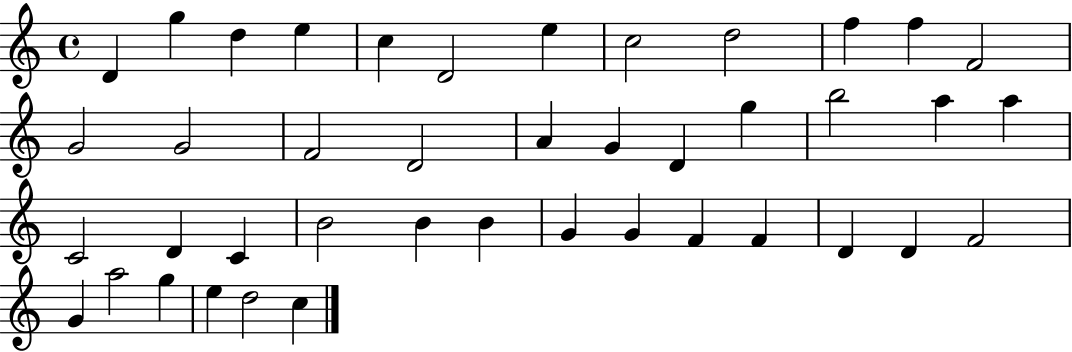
D4/q G5/q D5/q E5/q C5/q D4/h E5/q C5/h D5/h F5/q F5/q F4/h G4/h G4/h F4/h D4/h A4/q G4/q D4/q G5/q B5/h A5/q A5/q C4/h D4/q C4/q B4/h B4/q B4/q G4/q G4/q F4/q F4/q D4/q D4/q F4/h G4/q A5/h G5/q E5/q D5/h C5/q